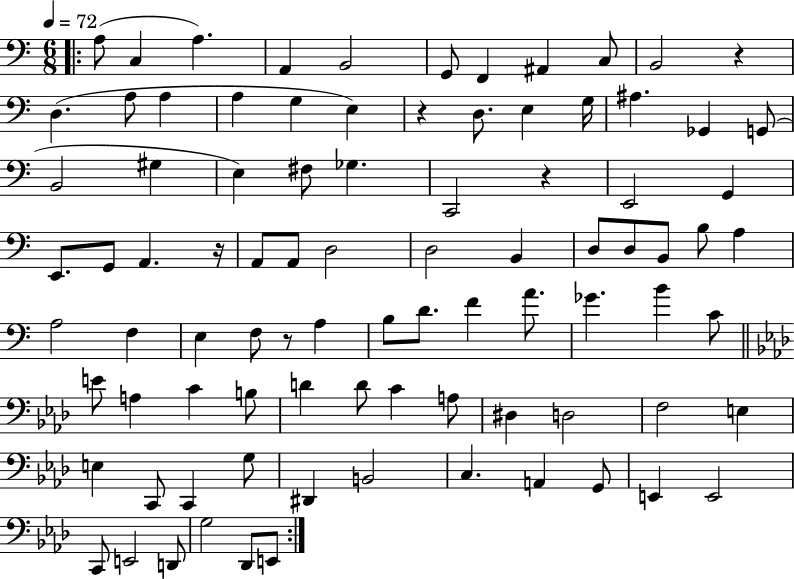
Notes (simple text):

A3/e C3/q A3/q. A2/q B2/h G2/e F2/q A#2/q C3/e B2/h R/q D3/q. A3/e A3/q A3/q G3/q E3/q R/q D3/e. E3/q G3/s A#3/q. Gb2/q G2/e B2/h G#3/q E3/q F#3/e Gb3/q. C2/h R/q E2/h G2/q E2/e. G2/e A2/q. R/s A2/e A2/e D3/h D3/h B2/q D3/e D3/e B2/e B3/e A3/q A3/h F3/q E3/q F3/e R/e A3/q B3/e D4/e. F4/q A4/e. Gb4/q. B4/q C4/e E4/e A3/q C4/q B3/e D4/q D4/e C4/q A3/e D#3/q D3/h F3/h E3/q E3/q C2/e C2/q G3/e D#2/q B2/h C3/q. A2/q G2/e E2/q E2/h C2/e E2/h D2/e G3/h Db2/e E2/e